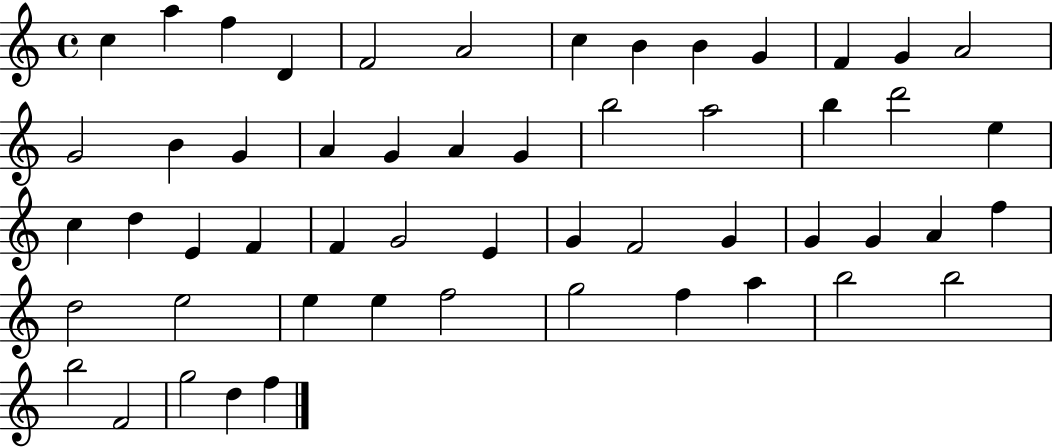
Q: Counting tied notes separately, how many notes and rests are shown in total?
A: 54